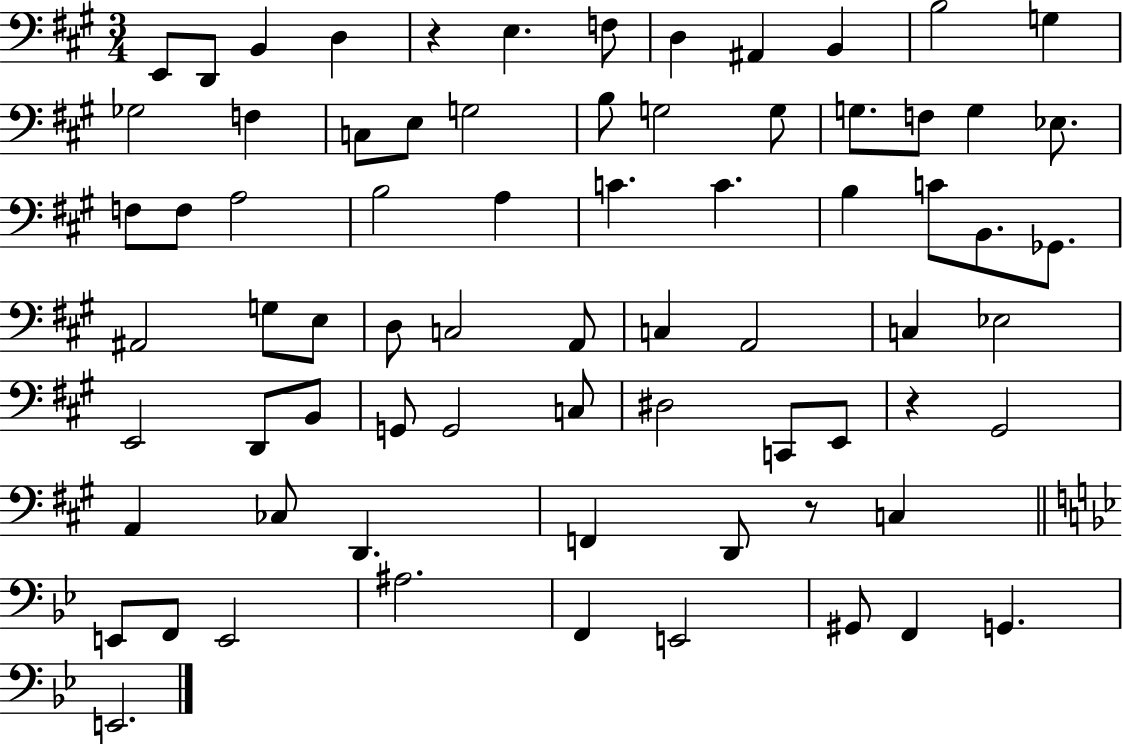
{
  \clef bass
  \numericTimeSignature
  \time 3/4
  \key a \major
  e,8 d,8 b,4 d4 | r4 e4. f8 | d4 ais,4 b,4 | b2 g4 | \break ges2 f4 | c8 e8 g2 | b8 g2 g8 | g8. f8 g4 ees8. | \break f8 f8 a2 | b2 a4 | c'4. c'4. | b4 c'8 b,8. ges,8. | \break ais,2 g8 e8 | d8 c2 a,8 | c4 a,2 | c4 ees2 | \break e,2 d,8 b,8 | g,8 g,2 c8 | dis2 c,8 e,8 | r4 gis,2 | \break a,4 ces8 d,4. | f,4 d,8 r8 c4 | \bar "||" \break \key g \minor e,8 f,8 e,2 | ais2. | f,4 e,2 | gis,8 f,4 g,4. | \break e,2. | \bar "|."
}